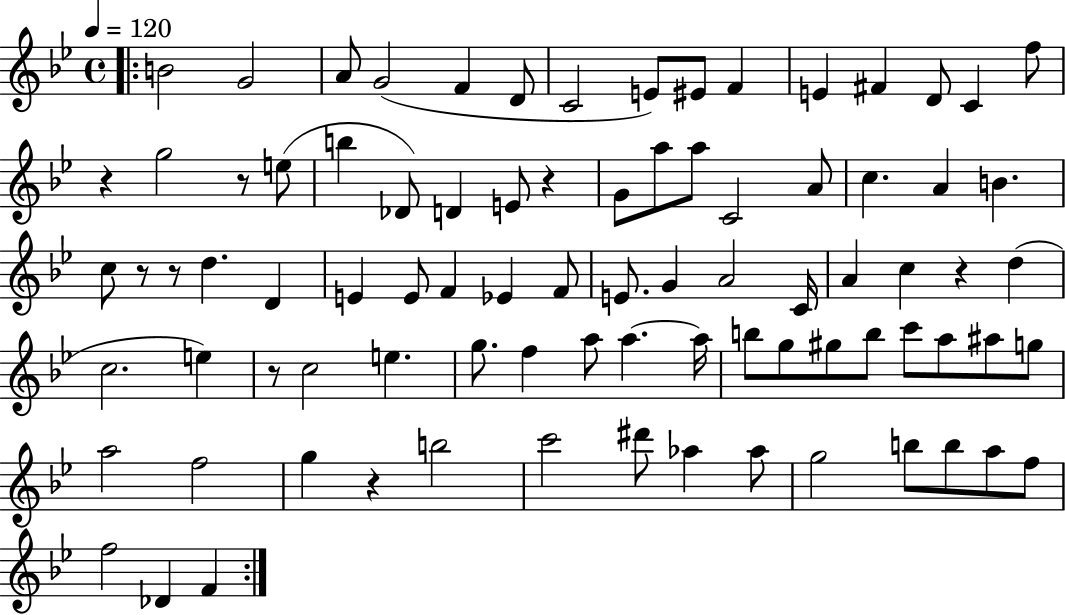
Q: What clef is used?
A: treble